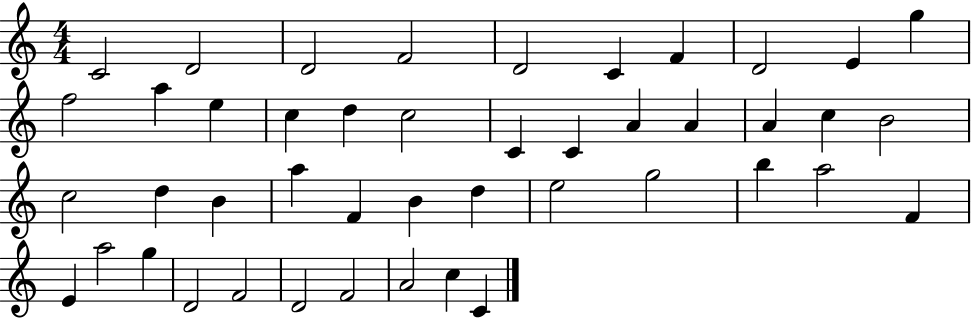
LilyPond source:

{
  \clef treble
  \numericTimeSignature
  \time 4/4
  \key c \major
  c'2 d'2 | d'2 f'2 | d'2 c'4 f'4 | d'2 e'4 g''4 | \break f''2 a''4 e''4 | c''4 d''4 c''2 | c'4 c'4 a'4 a'4 | a'4 c''4 b'2 | \break c''2 d''4 b'4 | a''4 f'4 b'4 d''4 | e''2 g''2 | b''4 a''2 f'4 | \break e'4 a''2 g''4 | d'2 f'2 | d'2 f'2 | a'2 c''4 c'4 | \break \bar "|."
}